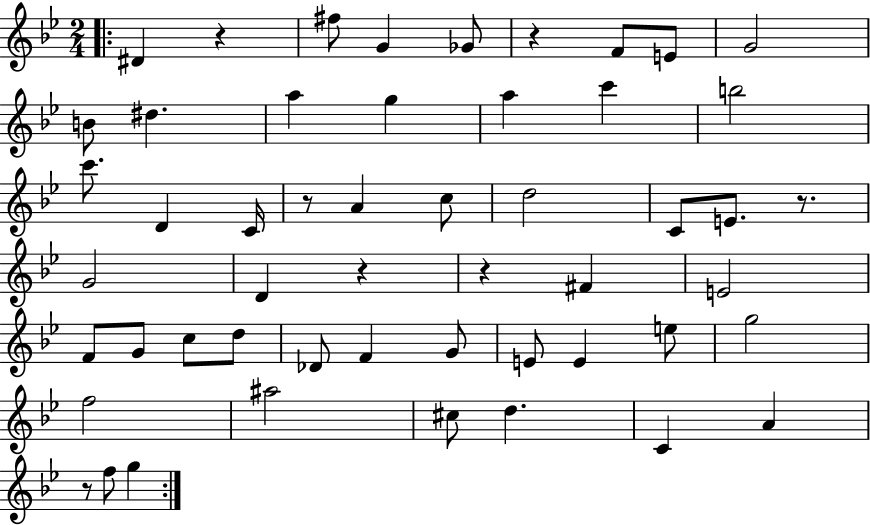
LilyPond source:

{
  \clef treble
  \numericTimeSignature
  \time 2/4
  \key bes \major
  \repeat volta 2 { \bar ".|:" dis'4 r4 | fis''8 g'4 ges'8 | r4 f'8 e'8 | g'2 | \break b'8 dis''4. | a''4 g''4 | a''4 c'''4 | b''2 | \break c'''8. d'4 c'16 | r8 a'4 c''8 | d''2 | c'8 e'8. r8. | \break g'2 | d'4 r4 | r4 fis'4 | e'2 | \break f'8 g'8 c''8 d''8 | des'8 f'4 g'8 | e'8 e'4 e''8 | g''2 | \break f''2 | ais''2 | cis''8 d''4. | c'4 a'4 | \break r8 f''8 g''4 | }
}